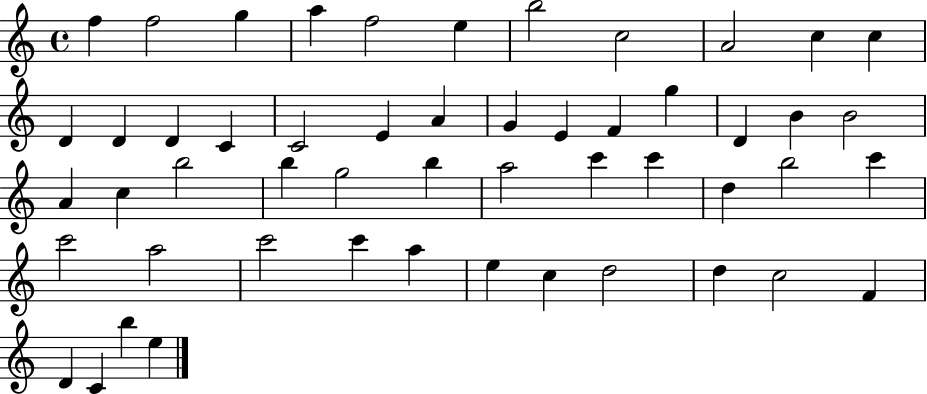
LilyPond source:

{
  \clef treble
  \time 4/4
  \defaultTimeSignature
  \key c \major
  f''4 f''2 g''4 | a''4 f''2 e''4 | b''2 c''2 | a'2 c''4 c''4 | \break d'4 d'4 d'4 c'4 | c'2 e'4 a'4 | g'4 e'4 f'4 g''4 | d'4 b'4 b'2 | \break a'4 c''4 b''2 | b''4 g''2 b''4 | a''2 c'''4 c'''4 | d''4 b''2 c'''4 | \break c'''2 a''2 | c'''2 c'''4 a''4 | e''4 c''4 d''2 | d''4 c''2 f'4 | \break d'4 c'4 b''4 e''4 | \bar "|."
}